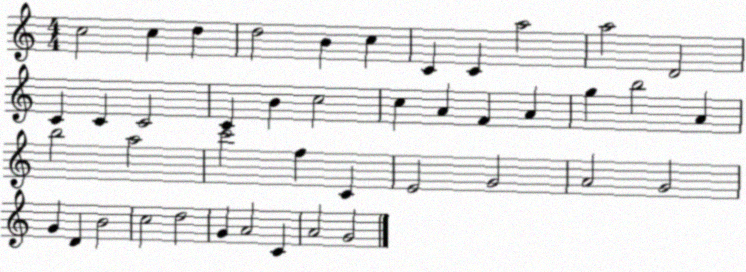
X:1
T:
M:4/4
L:1/8
K:C
c4 c2 d2 | d4 B2 c2 | C2 C2 a4 | a4 D4 |
C2 C2 C4 | C2 B2 c4 | c2 A2 F2 A2 | g2 b4 A2 |
b4 a4 | c'4 f2 C2 | E4 G4 | A4 G4 |
G2 D2 B4 | c4 d4 | G2 A4 C2 | A4 G4 |]